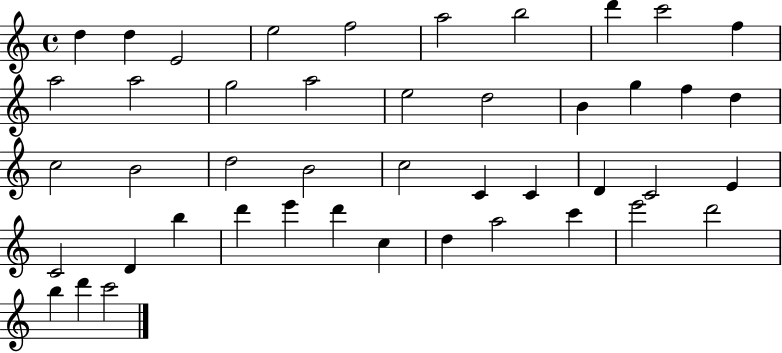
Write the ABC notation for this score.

X:1
T:
M:C
L:1/8
K:C
d2 d2 E4 | e4 f4 | a4 b4 | d'2 c'4 f2 |
a4 a4 | g4 a4 | e4 d4 | B2 g2 f2 d2 |
c4 B4 | d4 B4 | c4 C2 C2 | D2 C4 E2 |
C4 D2 b2 | d'2 e'2 d'2 c2 | d2 a4 c'2 | e'4 d'4 |
b2 d'2 c'4 |]